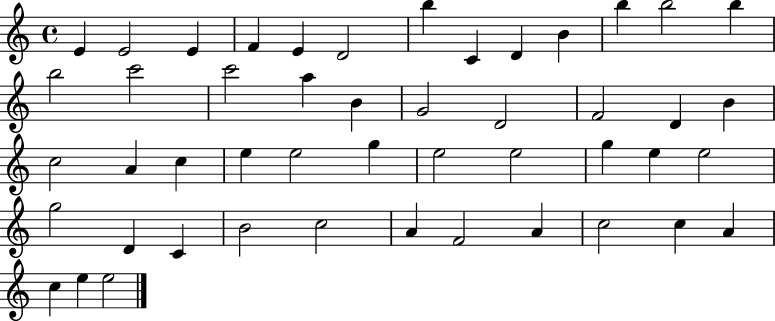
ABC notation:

X:1
T:
M:C
L:1/8
K:C
E2 E4 E2 | F2 E2 D4 | b2 C2 D2 B2 | b2 b4 b2 |
b4 c'4 | c'4 a2 B2 | G4 D4 | F4 D2 B2 |
c4 A2 c2 | e2 e4 g2 | e4 e4 | g2 e2 e4 |
g4 D2 C2 | B4 c4 | A2 F4 A2 | c4 c2 A2 |
c2 e2 e4 |]